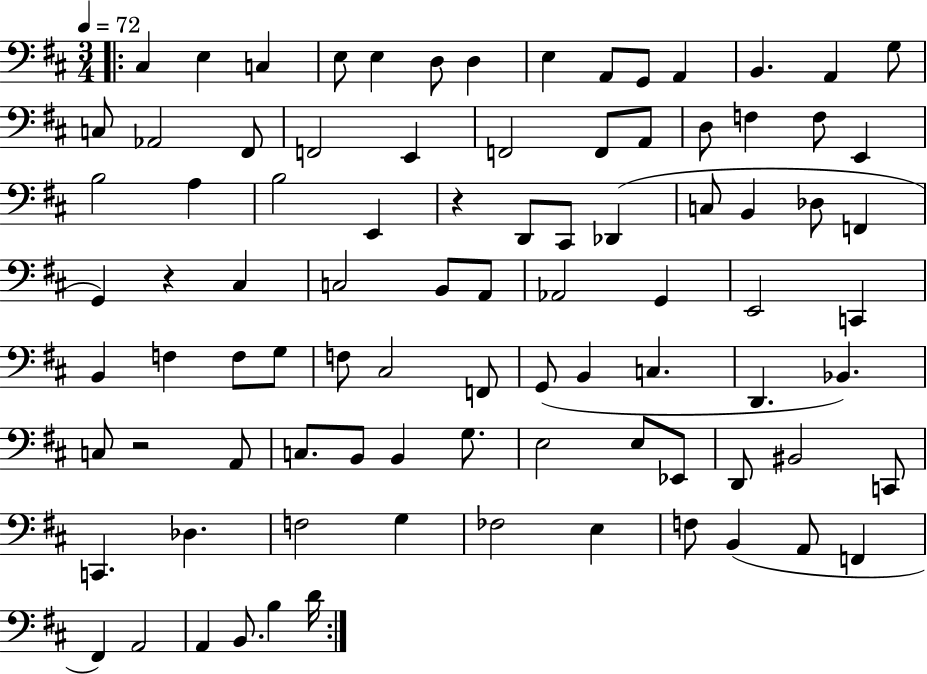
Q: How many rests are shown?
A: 3